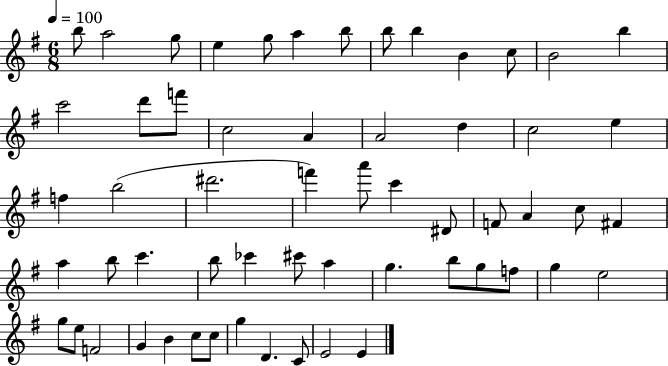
B5/e A5/h G5/e E5/q G5/e A5/q B5/e B5/e B5/q B4/q C5/e B4/h B5/q C6/h D6/e F6/e C5/h A4/q A4/h D5/q C5/h E5/q F5/q B5/h D#6/h. F6/q A6/e C6/q D#4/e F4/e A4/q C5/e F#4/q A5/q B5/e C6/q. B5/e Cb6/q C#6/e A5/q G5/q. B5/e G5/e F5/e G5/q E5/h G5/e E5/e F4/h G4/q B4/q C5/e C5/e G5/q D4/q. C4/e E4/h E4/q